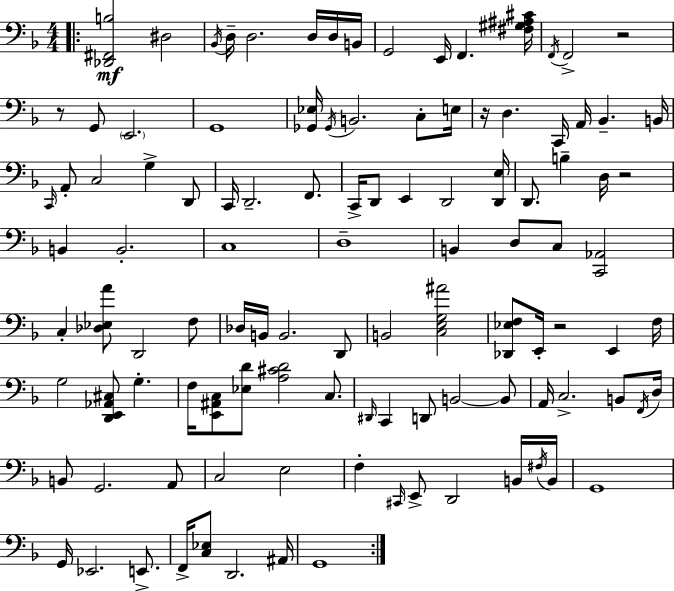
[Db2,F#2,B3]/h D#3/h {Bb2/s} D3/s D3/h. D3/s D3/s B2/s G2/h E2/s F2/q. [F#3,G#3,A#3,C#4]/s {F2/s} F2/h R/h R/e G2/e E2/h. G2/w [Gb2,Eb3]/s {Gb2/s} B2/h. C3/e E3/s R/s D3/q. C2/s A2/s Bb2/q. B2/s {C2/s} A2/e C3/h G3/q D2/e C2/s D2/h. F2/e. C2/s D2/e E2/q D2/h [D2,E3]/s D2/e. B3/q D3/s R/h B2/q B2/h. C3/w D3/w B2/q D3/e C3/e [C2,Ab2]/h C3/q [Db3,Eb3,A4]/e D2/h F3/e Db3/s B2/s B2/h. D2/e B2/h [C3,E3,G3,A#4]/h [Db2,Eb3,F3]/e E2/s R/h E2/q F3/s G3/h [D2,E2,Ab2,C#3]/e G3/q. F3/s [E2,A#2,C3]/e [Eb3,D4]/e [A3,C#4,D4]/h C3/e. {D#2/s} C2/q D2/e B2/h B2/e A2/s C3/h. B2/e {F2/s} D3/s B2/e G2/h. A2/e C3/h E3/h F3/q {C#2/s} E2/e D2/h B2/s {F#3/s} B2/s G2/w G2/s Eb2/h. E2/e. F2/s [C3,Eb3]/e D2/h. A#2/s G2/w